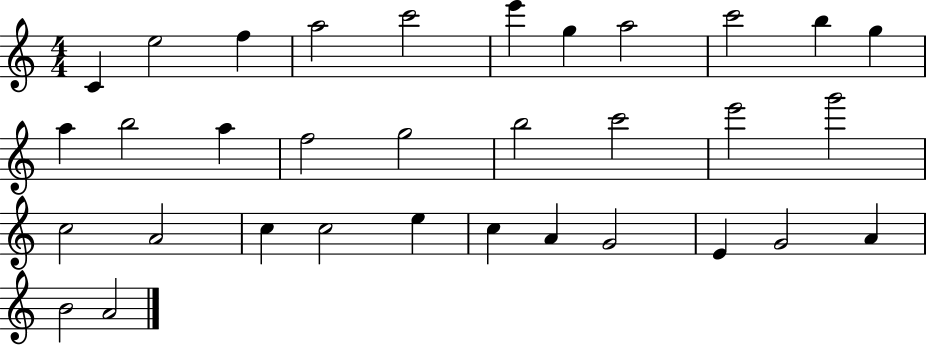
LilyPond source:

{
  \clef treble
  \numericTimeSignature
  \time 4/4
  \key c \major
  c'4 e''2 f''4 | a''2 c'''2 | e'''4 g''4 a''2 | c'''2 b''4 g''4 | \break a''4 b''2 a''4 | f''2 g''2 | b''2 c'''2 | e'''2 g'''2 | \break c''2 a'2 | c''4 c''2 e''4 | c''4 a'4 g'2 | e'4 g'2 a'4 | \break b'2 a'2 | \bar "|."
}